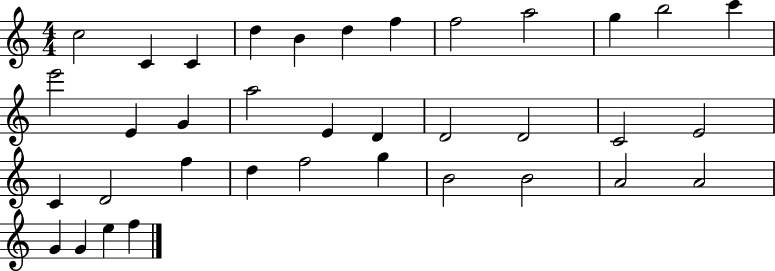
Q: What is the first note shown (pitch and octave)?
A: C5